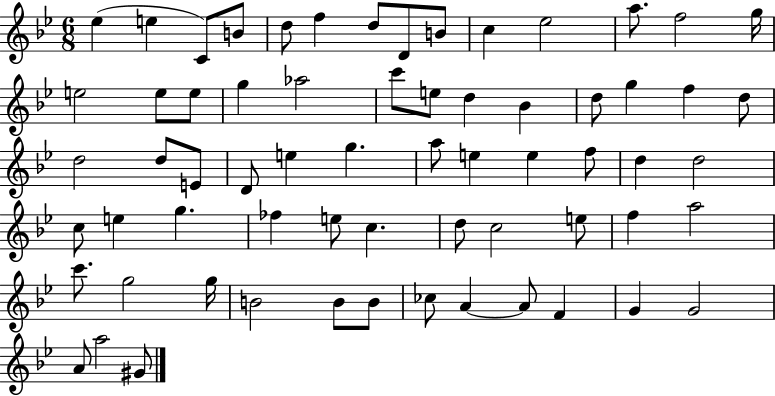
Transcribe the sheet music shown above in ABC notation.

X:1
T:
M:6/8
L:1/8
K:Bb
(e2 =e2 C) =B | d f2 d D =B | c2 e4 | a3/2 f4 g/2 |
=e4 =e =e | g2 _a4 | c' =e d2 B2 | d g2 f2 d |
d4 d =E | D =e2 g3 | a =e2 =e2 f | d2 d4 |
c =e2 g3 | _f2 =e c3 | d c4 =e | f2 a4 |
c'3/2 g4 g/2 | =B4 =B =B | _c A2- A F2 | G2 G4 |
A a4 ^G |]